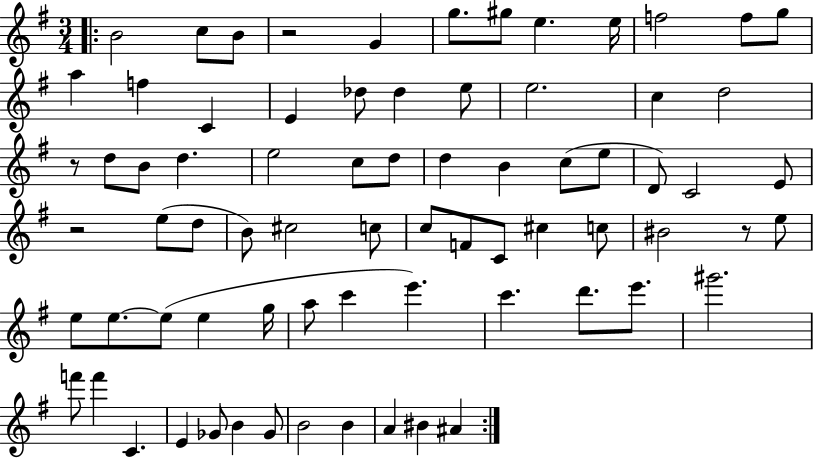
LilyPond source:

{
  \clef treble
  \numericTimeSignature
  \time 3/4
  \key g \major
  \repeat volta 2 { \bar ".|:" b'2 c''8 b'8 | r2 g'4 | g''8. gis''8 e''4. e''16 | f''2 f''8 g''8 | \break a''4 f''4 c'4 | e'4 des''8 des''4 e''8 | e''2. | c''4 d''2 | \break r8 d''8 b'8 d''4. | e''2 c''8 d''8 | d''4 b'4 c''8( e''8 | d'8) c'2 e'8 | \break r2 e''8( d''8 | b'8) cis''2 c''8 | c''8 f'8 c'8 cis''4 c''8 | bis'2 r8 e''8 | \break e''8 e''8.~ e''8( e''4 g''16 | a''8 c'''4 e'''4.) | c'''4. d'''8. e'''8. | gis'''2. | \break f'''8 f'''4 c'4. | e'4 ges'8 b'4 ges'8 | b'2 b'4 | a'4 bis'4 ais'4 | \break }
}